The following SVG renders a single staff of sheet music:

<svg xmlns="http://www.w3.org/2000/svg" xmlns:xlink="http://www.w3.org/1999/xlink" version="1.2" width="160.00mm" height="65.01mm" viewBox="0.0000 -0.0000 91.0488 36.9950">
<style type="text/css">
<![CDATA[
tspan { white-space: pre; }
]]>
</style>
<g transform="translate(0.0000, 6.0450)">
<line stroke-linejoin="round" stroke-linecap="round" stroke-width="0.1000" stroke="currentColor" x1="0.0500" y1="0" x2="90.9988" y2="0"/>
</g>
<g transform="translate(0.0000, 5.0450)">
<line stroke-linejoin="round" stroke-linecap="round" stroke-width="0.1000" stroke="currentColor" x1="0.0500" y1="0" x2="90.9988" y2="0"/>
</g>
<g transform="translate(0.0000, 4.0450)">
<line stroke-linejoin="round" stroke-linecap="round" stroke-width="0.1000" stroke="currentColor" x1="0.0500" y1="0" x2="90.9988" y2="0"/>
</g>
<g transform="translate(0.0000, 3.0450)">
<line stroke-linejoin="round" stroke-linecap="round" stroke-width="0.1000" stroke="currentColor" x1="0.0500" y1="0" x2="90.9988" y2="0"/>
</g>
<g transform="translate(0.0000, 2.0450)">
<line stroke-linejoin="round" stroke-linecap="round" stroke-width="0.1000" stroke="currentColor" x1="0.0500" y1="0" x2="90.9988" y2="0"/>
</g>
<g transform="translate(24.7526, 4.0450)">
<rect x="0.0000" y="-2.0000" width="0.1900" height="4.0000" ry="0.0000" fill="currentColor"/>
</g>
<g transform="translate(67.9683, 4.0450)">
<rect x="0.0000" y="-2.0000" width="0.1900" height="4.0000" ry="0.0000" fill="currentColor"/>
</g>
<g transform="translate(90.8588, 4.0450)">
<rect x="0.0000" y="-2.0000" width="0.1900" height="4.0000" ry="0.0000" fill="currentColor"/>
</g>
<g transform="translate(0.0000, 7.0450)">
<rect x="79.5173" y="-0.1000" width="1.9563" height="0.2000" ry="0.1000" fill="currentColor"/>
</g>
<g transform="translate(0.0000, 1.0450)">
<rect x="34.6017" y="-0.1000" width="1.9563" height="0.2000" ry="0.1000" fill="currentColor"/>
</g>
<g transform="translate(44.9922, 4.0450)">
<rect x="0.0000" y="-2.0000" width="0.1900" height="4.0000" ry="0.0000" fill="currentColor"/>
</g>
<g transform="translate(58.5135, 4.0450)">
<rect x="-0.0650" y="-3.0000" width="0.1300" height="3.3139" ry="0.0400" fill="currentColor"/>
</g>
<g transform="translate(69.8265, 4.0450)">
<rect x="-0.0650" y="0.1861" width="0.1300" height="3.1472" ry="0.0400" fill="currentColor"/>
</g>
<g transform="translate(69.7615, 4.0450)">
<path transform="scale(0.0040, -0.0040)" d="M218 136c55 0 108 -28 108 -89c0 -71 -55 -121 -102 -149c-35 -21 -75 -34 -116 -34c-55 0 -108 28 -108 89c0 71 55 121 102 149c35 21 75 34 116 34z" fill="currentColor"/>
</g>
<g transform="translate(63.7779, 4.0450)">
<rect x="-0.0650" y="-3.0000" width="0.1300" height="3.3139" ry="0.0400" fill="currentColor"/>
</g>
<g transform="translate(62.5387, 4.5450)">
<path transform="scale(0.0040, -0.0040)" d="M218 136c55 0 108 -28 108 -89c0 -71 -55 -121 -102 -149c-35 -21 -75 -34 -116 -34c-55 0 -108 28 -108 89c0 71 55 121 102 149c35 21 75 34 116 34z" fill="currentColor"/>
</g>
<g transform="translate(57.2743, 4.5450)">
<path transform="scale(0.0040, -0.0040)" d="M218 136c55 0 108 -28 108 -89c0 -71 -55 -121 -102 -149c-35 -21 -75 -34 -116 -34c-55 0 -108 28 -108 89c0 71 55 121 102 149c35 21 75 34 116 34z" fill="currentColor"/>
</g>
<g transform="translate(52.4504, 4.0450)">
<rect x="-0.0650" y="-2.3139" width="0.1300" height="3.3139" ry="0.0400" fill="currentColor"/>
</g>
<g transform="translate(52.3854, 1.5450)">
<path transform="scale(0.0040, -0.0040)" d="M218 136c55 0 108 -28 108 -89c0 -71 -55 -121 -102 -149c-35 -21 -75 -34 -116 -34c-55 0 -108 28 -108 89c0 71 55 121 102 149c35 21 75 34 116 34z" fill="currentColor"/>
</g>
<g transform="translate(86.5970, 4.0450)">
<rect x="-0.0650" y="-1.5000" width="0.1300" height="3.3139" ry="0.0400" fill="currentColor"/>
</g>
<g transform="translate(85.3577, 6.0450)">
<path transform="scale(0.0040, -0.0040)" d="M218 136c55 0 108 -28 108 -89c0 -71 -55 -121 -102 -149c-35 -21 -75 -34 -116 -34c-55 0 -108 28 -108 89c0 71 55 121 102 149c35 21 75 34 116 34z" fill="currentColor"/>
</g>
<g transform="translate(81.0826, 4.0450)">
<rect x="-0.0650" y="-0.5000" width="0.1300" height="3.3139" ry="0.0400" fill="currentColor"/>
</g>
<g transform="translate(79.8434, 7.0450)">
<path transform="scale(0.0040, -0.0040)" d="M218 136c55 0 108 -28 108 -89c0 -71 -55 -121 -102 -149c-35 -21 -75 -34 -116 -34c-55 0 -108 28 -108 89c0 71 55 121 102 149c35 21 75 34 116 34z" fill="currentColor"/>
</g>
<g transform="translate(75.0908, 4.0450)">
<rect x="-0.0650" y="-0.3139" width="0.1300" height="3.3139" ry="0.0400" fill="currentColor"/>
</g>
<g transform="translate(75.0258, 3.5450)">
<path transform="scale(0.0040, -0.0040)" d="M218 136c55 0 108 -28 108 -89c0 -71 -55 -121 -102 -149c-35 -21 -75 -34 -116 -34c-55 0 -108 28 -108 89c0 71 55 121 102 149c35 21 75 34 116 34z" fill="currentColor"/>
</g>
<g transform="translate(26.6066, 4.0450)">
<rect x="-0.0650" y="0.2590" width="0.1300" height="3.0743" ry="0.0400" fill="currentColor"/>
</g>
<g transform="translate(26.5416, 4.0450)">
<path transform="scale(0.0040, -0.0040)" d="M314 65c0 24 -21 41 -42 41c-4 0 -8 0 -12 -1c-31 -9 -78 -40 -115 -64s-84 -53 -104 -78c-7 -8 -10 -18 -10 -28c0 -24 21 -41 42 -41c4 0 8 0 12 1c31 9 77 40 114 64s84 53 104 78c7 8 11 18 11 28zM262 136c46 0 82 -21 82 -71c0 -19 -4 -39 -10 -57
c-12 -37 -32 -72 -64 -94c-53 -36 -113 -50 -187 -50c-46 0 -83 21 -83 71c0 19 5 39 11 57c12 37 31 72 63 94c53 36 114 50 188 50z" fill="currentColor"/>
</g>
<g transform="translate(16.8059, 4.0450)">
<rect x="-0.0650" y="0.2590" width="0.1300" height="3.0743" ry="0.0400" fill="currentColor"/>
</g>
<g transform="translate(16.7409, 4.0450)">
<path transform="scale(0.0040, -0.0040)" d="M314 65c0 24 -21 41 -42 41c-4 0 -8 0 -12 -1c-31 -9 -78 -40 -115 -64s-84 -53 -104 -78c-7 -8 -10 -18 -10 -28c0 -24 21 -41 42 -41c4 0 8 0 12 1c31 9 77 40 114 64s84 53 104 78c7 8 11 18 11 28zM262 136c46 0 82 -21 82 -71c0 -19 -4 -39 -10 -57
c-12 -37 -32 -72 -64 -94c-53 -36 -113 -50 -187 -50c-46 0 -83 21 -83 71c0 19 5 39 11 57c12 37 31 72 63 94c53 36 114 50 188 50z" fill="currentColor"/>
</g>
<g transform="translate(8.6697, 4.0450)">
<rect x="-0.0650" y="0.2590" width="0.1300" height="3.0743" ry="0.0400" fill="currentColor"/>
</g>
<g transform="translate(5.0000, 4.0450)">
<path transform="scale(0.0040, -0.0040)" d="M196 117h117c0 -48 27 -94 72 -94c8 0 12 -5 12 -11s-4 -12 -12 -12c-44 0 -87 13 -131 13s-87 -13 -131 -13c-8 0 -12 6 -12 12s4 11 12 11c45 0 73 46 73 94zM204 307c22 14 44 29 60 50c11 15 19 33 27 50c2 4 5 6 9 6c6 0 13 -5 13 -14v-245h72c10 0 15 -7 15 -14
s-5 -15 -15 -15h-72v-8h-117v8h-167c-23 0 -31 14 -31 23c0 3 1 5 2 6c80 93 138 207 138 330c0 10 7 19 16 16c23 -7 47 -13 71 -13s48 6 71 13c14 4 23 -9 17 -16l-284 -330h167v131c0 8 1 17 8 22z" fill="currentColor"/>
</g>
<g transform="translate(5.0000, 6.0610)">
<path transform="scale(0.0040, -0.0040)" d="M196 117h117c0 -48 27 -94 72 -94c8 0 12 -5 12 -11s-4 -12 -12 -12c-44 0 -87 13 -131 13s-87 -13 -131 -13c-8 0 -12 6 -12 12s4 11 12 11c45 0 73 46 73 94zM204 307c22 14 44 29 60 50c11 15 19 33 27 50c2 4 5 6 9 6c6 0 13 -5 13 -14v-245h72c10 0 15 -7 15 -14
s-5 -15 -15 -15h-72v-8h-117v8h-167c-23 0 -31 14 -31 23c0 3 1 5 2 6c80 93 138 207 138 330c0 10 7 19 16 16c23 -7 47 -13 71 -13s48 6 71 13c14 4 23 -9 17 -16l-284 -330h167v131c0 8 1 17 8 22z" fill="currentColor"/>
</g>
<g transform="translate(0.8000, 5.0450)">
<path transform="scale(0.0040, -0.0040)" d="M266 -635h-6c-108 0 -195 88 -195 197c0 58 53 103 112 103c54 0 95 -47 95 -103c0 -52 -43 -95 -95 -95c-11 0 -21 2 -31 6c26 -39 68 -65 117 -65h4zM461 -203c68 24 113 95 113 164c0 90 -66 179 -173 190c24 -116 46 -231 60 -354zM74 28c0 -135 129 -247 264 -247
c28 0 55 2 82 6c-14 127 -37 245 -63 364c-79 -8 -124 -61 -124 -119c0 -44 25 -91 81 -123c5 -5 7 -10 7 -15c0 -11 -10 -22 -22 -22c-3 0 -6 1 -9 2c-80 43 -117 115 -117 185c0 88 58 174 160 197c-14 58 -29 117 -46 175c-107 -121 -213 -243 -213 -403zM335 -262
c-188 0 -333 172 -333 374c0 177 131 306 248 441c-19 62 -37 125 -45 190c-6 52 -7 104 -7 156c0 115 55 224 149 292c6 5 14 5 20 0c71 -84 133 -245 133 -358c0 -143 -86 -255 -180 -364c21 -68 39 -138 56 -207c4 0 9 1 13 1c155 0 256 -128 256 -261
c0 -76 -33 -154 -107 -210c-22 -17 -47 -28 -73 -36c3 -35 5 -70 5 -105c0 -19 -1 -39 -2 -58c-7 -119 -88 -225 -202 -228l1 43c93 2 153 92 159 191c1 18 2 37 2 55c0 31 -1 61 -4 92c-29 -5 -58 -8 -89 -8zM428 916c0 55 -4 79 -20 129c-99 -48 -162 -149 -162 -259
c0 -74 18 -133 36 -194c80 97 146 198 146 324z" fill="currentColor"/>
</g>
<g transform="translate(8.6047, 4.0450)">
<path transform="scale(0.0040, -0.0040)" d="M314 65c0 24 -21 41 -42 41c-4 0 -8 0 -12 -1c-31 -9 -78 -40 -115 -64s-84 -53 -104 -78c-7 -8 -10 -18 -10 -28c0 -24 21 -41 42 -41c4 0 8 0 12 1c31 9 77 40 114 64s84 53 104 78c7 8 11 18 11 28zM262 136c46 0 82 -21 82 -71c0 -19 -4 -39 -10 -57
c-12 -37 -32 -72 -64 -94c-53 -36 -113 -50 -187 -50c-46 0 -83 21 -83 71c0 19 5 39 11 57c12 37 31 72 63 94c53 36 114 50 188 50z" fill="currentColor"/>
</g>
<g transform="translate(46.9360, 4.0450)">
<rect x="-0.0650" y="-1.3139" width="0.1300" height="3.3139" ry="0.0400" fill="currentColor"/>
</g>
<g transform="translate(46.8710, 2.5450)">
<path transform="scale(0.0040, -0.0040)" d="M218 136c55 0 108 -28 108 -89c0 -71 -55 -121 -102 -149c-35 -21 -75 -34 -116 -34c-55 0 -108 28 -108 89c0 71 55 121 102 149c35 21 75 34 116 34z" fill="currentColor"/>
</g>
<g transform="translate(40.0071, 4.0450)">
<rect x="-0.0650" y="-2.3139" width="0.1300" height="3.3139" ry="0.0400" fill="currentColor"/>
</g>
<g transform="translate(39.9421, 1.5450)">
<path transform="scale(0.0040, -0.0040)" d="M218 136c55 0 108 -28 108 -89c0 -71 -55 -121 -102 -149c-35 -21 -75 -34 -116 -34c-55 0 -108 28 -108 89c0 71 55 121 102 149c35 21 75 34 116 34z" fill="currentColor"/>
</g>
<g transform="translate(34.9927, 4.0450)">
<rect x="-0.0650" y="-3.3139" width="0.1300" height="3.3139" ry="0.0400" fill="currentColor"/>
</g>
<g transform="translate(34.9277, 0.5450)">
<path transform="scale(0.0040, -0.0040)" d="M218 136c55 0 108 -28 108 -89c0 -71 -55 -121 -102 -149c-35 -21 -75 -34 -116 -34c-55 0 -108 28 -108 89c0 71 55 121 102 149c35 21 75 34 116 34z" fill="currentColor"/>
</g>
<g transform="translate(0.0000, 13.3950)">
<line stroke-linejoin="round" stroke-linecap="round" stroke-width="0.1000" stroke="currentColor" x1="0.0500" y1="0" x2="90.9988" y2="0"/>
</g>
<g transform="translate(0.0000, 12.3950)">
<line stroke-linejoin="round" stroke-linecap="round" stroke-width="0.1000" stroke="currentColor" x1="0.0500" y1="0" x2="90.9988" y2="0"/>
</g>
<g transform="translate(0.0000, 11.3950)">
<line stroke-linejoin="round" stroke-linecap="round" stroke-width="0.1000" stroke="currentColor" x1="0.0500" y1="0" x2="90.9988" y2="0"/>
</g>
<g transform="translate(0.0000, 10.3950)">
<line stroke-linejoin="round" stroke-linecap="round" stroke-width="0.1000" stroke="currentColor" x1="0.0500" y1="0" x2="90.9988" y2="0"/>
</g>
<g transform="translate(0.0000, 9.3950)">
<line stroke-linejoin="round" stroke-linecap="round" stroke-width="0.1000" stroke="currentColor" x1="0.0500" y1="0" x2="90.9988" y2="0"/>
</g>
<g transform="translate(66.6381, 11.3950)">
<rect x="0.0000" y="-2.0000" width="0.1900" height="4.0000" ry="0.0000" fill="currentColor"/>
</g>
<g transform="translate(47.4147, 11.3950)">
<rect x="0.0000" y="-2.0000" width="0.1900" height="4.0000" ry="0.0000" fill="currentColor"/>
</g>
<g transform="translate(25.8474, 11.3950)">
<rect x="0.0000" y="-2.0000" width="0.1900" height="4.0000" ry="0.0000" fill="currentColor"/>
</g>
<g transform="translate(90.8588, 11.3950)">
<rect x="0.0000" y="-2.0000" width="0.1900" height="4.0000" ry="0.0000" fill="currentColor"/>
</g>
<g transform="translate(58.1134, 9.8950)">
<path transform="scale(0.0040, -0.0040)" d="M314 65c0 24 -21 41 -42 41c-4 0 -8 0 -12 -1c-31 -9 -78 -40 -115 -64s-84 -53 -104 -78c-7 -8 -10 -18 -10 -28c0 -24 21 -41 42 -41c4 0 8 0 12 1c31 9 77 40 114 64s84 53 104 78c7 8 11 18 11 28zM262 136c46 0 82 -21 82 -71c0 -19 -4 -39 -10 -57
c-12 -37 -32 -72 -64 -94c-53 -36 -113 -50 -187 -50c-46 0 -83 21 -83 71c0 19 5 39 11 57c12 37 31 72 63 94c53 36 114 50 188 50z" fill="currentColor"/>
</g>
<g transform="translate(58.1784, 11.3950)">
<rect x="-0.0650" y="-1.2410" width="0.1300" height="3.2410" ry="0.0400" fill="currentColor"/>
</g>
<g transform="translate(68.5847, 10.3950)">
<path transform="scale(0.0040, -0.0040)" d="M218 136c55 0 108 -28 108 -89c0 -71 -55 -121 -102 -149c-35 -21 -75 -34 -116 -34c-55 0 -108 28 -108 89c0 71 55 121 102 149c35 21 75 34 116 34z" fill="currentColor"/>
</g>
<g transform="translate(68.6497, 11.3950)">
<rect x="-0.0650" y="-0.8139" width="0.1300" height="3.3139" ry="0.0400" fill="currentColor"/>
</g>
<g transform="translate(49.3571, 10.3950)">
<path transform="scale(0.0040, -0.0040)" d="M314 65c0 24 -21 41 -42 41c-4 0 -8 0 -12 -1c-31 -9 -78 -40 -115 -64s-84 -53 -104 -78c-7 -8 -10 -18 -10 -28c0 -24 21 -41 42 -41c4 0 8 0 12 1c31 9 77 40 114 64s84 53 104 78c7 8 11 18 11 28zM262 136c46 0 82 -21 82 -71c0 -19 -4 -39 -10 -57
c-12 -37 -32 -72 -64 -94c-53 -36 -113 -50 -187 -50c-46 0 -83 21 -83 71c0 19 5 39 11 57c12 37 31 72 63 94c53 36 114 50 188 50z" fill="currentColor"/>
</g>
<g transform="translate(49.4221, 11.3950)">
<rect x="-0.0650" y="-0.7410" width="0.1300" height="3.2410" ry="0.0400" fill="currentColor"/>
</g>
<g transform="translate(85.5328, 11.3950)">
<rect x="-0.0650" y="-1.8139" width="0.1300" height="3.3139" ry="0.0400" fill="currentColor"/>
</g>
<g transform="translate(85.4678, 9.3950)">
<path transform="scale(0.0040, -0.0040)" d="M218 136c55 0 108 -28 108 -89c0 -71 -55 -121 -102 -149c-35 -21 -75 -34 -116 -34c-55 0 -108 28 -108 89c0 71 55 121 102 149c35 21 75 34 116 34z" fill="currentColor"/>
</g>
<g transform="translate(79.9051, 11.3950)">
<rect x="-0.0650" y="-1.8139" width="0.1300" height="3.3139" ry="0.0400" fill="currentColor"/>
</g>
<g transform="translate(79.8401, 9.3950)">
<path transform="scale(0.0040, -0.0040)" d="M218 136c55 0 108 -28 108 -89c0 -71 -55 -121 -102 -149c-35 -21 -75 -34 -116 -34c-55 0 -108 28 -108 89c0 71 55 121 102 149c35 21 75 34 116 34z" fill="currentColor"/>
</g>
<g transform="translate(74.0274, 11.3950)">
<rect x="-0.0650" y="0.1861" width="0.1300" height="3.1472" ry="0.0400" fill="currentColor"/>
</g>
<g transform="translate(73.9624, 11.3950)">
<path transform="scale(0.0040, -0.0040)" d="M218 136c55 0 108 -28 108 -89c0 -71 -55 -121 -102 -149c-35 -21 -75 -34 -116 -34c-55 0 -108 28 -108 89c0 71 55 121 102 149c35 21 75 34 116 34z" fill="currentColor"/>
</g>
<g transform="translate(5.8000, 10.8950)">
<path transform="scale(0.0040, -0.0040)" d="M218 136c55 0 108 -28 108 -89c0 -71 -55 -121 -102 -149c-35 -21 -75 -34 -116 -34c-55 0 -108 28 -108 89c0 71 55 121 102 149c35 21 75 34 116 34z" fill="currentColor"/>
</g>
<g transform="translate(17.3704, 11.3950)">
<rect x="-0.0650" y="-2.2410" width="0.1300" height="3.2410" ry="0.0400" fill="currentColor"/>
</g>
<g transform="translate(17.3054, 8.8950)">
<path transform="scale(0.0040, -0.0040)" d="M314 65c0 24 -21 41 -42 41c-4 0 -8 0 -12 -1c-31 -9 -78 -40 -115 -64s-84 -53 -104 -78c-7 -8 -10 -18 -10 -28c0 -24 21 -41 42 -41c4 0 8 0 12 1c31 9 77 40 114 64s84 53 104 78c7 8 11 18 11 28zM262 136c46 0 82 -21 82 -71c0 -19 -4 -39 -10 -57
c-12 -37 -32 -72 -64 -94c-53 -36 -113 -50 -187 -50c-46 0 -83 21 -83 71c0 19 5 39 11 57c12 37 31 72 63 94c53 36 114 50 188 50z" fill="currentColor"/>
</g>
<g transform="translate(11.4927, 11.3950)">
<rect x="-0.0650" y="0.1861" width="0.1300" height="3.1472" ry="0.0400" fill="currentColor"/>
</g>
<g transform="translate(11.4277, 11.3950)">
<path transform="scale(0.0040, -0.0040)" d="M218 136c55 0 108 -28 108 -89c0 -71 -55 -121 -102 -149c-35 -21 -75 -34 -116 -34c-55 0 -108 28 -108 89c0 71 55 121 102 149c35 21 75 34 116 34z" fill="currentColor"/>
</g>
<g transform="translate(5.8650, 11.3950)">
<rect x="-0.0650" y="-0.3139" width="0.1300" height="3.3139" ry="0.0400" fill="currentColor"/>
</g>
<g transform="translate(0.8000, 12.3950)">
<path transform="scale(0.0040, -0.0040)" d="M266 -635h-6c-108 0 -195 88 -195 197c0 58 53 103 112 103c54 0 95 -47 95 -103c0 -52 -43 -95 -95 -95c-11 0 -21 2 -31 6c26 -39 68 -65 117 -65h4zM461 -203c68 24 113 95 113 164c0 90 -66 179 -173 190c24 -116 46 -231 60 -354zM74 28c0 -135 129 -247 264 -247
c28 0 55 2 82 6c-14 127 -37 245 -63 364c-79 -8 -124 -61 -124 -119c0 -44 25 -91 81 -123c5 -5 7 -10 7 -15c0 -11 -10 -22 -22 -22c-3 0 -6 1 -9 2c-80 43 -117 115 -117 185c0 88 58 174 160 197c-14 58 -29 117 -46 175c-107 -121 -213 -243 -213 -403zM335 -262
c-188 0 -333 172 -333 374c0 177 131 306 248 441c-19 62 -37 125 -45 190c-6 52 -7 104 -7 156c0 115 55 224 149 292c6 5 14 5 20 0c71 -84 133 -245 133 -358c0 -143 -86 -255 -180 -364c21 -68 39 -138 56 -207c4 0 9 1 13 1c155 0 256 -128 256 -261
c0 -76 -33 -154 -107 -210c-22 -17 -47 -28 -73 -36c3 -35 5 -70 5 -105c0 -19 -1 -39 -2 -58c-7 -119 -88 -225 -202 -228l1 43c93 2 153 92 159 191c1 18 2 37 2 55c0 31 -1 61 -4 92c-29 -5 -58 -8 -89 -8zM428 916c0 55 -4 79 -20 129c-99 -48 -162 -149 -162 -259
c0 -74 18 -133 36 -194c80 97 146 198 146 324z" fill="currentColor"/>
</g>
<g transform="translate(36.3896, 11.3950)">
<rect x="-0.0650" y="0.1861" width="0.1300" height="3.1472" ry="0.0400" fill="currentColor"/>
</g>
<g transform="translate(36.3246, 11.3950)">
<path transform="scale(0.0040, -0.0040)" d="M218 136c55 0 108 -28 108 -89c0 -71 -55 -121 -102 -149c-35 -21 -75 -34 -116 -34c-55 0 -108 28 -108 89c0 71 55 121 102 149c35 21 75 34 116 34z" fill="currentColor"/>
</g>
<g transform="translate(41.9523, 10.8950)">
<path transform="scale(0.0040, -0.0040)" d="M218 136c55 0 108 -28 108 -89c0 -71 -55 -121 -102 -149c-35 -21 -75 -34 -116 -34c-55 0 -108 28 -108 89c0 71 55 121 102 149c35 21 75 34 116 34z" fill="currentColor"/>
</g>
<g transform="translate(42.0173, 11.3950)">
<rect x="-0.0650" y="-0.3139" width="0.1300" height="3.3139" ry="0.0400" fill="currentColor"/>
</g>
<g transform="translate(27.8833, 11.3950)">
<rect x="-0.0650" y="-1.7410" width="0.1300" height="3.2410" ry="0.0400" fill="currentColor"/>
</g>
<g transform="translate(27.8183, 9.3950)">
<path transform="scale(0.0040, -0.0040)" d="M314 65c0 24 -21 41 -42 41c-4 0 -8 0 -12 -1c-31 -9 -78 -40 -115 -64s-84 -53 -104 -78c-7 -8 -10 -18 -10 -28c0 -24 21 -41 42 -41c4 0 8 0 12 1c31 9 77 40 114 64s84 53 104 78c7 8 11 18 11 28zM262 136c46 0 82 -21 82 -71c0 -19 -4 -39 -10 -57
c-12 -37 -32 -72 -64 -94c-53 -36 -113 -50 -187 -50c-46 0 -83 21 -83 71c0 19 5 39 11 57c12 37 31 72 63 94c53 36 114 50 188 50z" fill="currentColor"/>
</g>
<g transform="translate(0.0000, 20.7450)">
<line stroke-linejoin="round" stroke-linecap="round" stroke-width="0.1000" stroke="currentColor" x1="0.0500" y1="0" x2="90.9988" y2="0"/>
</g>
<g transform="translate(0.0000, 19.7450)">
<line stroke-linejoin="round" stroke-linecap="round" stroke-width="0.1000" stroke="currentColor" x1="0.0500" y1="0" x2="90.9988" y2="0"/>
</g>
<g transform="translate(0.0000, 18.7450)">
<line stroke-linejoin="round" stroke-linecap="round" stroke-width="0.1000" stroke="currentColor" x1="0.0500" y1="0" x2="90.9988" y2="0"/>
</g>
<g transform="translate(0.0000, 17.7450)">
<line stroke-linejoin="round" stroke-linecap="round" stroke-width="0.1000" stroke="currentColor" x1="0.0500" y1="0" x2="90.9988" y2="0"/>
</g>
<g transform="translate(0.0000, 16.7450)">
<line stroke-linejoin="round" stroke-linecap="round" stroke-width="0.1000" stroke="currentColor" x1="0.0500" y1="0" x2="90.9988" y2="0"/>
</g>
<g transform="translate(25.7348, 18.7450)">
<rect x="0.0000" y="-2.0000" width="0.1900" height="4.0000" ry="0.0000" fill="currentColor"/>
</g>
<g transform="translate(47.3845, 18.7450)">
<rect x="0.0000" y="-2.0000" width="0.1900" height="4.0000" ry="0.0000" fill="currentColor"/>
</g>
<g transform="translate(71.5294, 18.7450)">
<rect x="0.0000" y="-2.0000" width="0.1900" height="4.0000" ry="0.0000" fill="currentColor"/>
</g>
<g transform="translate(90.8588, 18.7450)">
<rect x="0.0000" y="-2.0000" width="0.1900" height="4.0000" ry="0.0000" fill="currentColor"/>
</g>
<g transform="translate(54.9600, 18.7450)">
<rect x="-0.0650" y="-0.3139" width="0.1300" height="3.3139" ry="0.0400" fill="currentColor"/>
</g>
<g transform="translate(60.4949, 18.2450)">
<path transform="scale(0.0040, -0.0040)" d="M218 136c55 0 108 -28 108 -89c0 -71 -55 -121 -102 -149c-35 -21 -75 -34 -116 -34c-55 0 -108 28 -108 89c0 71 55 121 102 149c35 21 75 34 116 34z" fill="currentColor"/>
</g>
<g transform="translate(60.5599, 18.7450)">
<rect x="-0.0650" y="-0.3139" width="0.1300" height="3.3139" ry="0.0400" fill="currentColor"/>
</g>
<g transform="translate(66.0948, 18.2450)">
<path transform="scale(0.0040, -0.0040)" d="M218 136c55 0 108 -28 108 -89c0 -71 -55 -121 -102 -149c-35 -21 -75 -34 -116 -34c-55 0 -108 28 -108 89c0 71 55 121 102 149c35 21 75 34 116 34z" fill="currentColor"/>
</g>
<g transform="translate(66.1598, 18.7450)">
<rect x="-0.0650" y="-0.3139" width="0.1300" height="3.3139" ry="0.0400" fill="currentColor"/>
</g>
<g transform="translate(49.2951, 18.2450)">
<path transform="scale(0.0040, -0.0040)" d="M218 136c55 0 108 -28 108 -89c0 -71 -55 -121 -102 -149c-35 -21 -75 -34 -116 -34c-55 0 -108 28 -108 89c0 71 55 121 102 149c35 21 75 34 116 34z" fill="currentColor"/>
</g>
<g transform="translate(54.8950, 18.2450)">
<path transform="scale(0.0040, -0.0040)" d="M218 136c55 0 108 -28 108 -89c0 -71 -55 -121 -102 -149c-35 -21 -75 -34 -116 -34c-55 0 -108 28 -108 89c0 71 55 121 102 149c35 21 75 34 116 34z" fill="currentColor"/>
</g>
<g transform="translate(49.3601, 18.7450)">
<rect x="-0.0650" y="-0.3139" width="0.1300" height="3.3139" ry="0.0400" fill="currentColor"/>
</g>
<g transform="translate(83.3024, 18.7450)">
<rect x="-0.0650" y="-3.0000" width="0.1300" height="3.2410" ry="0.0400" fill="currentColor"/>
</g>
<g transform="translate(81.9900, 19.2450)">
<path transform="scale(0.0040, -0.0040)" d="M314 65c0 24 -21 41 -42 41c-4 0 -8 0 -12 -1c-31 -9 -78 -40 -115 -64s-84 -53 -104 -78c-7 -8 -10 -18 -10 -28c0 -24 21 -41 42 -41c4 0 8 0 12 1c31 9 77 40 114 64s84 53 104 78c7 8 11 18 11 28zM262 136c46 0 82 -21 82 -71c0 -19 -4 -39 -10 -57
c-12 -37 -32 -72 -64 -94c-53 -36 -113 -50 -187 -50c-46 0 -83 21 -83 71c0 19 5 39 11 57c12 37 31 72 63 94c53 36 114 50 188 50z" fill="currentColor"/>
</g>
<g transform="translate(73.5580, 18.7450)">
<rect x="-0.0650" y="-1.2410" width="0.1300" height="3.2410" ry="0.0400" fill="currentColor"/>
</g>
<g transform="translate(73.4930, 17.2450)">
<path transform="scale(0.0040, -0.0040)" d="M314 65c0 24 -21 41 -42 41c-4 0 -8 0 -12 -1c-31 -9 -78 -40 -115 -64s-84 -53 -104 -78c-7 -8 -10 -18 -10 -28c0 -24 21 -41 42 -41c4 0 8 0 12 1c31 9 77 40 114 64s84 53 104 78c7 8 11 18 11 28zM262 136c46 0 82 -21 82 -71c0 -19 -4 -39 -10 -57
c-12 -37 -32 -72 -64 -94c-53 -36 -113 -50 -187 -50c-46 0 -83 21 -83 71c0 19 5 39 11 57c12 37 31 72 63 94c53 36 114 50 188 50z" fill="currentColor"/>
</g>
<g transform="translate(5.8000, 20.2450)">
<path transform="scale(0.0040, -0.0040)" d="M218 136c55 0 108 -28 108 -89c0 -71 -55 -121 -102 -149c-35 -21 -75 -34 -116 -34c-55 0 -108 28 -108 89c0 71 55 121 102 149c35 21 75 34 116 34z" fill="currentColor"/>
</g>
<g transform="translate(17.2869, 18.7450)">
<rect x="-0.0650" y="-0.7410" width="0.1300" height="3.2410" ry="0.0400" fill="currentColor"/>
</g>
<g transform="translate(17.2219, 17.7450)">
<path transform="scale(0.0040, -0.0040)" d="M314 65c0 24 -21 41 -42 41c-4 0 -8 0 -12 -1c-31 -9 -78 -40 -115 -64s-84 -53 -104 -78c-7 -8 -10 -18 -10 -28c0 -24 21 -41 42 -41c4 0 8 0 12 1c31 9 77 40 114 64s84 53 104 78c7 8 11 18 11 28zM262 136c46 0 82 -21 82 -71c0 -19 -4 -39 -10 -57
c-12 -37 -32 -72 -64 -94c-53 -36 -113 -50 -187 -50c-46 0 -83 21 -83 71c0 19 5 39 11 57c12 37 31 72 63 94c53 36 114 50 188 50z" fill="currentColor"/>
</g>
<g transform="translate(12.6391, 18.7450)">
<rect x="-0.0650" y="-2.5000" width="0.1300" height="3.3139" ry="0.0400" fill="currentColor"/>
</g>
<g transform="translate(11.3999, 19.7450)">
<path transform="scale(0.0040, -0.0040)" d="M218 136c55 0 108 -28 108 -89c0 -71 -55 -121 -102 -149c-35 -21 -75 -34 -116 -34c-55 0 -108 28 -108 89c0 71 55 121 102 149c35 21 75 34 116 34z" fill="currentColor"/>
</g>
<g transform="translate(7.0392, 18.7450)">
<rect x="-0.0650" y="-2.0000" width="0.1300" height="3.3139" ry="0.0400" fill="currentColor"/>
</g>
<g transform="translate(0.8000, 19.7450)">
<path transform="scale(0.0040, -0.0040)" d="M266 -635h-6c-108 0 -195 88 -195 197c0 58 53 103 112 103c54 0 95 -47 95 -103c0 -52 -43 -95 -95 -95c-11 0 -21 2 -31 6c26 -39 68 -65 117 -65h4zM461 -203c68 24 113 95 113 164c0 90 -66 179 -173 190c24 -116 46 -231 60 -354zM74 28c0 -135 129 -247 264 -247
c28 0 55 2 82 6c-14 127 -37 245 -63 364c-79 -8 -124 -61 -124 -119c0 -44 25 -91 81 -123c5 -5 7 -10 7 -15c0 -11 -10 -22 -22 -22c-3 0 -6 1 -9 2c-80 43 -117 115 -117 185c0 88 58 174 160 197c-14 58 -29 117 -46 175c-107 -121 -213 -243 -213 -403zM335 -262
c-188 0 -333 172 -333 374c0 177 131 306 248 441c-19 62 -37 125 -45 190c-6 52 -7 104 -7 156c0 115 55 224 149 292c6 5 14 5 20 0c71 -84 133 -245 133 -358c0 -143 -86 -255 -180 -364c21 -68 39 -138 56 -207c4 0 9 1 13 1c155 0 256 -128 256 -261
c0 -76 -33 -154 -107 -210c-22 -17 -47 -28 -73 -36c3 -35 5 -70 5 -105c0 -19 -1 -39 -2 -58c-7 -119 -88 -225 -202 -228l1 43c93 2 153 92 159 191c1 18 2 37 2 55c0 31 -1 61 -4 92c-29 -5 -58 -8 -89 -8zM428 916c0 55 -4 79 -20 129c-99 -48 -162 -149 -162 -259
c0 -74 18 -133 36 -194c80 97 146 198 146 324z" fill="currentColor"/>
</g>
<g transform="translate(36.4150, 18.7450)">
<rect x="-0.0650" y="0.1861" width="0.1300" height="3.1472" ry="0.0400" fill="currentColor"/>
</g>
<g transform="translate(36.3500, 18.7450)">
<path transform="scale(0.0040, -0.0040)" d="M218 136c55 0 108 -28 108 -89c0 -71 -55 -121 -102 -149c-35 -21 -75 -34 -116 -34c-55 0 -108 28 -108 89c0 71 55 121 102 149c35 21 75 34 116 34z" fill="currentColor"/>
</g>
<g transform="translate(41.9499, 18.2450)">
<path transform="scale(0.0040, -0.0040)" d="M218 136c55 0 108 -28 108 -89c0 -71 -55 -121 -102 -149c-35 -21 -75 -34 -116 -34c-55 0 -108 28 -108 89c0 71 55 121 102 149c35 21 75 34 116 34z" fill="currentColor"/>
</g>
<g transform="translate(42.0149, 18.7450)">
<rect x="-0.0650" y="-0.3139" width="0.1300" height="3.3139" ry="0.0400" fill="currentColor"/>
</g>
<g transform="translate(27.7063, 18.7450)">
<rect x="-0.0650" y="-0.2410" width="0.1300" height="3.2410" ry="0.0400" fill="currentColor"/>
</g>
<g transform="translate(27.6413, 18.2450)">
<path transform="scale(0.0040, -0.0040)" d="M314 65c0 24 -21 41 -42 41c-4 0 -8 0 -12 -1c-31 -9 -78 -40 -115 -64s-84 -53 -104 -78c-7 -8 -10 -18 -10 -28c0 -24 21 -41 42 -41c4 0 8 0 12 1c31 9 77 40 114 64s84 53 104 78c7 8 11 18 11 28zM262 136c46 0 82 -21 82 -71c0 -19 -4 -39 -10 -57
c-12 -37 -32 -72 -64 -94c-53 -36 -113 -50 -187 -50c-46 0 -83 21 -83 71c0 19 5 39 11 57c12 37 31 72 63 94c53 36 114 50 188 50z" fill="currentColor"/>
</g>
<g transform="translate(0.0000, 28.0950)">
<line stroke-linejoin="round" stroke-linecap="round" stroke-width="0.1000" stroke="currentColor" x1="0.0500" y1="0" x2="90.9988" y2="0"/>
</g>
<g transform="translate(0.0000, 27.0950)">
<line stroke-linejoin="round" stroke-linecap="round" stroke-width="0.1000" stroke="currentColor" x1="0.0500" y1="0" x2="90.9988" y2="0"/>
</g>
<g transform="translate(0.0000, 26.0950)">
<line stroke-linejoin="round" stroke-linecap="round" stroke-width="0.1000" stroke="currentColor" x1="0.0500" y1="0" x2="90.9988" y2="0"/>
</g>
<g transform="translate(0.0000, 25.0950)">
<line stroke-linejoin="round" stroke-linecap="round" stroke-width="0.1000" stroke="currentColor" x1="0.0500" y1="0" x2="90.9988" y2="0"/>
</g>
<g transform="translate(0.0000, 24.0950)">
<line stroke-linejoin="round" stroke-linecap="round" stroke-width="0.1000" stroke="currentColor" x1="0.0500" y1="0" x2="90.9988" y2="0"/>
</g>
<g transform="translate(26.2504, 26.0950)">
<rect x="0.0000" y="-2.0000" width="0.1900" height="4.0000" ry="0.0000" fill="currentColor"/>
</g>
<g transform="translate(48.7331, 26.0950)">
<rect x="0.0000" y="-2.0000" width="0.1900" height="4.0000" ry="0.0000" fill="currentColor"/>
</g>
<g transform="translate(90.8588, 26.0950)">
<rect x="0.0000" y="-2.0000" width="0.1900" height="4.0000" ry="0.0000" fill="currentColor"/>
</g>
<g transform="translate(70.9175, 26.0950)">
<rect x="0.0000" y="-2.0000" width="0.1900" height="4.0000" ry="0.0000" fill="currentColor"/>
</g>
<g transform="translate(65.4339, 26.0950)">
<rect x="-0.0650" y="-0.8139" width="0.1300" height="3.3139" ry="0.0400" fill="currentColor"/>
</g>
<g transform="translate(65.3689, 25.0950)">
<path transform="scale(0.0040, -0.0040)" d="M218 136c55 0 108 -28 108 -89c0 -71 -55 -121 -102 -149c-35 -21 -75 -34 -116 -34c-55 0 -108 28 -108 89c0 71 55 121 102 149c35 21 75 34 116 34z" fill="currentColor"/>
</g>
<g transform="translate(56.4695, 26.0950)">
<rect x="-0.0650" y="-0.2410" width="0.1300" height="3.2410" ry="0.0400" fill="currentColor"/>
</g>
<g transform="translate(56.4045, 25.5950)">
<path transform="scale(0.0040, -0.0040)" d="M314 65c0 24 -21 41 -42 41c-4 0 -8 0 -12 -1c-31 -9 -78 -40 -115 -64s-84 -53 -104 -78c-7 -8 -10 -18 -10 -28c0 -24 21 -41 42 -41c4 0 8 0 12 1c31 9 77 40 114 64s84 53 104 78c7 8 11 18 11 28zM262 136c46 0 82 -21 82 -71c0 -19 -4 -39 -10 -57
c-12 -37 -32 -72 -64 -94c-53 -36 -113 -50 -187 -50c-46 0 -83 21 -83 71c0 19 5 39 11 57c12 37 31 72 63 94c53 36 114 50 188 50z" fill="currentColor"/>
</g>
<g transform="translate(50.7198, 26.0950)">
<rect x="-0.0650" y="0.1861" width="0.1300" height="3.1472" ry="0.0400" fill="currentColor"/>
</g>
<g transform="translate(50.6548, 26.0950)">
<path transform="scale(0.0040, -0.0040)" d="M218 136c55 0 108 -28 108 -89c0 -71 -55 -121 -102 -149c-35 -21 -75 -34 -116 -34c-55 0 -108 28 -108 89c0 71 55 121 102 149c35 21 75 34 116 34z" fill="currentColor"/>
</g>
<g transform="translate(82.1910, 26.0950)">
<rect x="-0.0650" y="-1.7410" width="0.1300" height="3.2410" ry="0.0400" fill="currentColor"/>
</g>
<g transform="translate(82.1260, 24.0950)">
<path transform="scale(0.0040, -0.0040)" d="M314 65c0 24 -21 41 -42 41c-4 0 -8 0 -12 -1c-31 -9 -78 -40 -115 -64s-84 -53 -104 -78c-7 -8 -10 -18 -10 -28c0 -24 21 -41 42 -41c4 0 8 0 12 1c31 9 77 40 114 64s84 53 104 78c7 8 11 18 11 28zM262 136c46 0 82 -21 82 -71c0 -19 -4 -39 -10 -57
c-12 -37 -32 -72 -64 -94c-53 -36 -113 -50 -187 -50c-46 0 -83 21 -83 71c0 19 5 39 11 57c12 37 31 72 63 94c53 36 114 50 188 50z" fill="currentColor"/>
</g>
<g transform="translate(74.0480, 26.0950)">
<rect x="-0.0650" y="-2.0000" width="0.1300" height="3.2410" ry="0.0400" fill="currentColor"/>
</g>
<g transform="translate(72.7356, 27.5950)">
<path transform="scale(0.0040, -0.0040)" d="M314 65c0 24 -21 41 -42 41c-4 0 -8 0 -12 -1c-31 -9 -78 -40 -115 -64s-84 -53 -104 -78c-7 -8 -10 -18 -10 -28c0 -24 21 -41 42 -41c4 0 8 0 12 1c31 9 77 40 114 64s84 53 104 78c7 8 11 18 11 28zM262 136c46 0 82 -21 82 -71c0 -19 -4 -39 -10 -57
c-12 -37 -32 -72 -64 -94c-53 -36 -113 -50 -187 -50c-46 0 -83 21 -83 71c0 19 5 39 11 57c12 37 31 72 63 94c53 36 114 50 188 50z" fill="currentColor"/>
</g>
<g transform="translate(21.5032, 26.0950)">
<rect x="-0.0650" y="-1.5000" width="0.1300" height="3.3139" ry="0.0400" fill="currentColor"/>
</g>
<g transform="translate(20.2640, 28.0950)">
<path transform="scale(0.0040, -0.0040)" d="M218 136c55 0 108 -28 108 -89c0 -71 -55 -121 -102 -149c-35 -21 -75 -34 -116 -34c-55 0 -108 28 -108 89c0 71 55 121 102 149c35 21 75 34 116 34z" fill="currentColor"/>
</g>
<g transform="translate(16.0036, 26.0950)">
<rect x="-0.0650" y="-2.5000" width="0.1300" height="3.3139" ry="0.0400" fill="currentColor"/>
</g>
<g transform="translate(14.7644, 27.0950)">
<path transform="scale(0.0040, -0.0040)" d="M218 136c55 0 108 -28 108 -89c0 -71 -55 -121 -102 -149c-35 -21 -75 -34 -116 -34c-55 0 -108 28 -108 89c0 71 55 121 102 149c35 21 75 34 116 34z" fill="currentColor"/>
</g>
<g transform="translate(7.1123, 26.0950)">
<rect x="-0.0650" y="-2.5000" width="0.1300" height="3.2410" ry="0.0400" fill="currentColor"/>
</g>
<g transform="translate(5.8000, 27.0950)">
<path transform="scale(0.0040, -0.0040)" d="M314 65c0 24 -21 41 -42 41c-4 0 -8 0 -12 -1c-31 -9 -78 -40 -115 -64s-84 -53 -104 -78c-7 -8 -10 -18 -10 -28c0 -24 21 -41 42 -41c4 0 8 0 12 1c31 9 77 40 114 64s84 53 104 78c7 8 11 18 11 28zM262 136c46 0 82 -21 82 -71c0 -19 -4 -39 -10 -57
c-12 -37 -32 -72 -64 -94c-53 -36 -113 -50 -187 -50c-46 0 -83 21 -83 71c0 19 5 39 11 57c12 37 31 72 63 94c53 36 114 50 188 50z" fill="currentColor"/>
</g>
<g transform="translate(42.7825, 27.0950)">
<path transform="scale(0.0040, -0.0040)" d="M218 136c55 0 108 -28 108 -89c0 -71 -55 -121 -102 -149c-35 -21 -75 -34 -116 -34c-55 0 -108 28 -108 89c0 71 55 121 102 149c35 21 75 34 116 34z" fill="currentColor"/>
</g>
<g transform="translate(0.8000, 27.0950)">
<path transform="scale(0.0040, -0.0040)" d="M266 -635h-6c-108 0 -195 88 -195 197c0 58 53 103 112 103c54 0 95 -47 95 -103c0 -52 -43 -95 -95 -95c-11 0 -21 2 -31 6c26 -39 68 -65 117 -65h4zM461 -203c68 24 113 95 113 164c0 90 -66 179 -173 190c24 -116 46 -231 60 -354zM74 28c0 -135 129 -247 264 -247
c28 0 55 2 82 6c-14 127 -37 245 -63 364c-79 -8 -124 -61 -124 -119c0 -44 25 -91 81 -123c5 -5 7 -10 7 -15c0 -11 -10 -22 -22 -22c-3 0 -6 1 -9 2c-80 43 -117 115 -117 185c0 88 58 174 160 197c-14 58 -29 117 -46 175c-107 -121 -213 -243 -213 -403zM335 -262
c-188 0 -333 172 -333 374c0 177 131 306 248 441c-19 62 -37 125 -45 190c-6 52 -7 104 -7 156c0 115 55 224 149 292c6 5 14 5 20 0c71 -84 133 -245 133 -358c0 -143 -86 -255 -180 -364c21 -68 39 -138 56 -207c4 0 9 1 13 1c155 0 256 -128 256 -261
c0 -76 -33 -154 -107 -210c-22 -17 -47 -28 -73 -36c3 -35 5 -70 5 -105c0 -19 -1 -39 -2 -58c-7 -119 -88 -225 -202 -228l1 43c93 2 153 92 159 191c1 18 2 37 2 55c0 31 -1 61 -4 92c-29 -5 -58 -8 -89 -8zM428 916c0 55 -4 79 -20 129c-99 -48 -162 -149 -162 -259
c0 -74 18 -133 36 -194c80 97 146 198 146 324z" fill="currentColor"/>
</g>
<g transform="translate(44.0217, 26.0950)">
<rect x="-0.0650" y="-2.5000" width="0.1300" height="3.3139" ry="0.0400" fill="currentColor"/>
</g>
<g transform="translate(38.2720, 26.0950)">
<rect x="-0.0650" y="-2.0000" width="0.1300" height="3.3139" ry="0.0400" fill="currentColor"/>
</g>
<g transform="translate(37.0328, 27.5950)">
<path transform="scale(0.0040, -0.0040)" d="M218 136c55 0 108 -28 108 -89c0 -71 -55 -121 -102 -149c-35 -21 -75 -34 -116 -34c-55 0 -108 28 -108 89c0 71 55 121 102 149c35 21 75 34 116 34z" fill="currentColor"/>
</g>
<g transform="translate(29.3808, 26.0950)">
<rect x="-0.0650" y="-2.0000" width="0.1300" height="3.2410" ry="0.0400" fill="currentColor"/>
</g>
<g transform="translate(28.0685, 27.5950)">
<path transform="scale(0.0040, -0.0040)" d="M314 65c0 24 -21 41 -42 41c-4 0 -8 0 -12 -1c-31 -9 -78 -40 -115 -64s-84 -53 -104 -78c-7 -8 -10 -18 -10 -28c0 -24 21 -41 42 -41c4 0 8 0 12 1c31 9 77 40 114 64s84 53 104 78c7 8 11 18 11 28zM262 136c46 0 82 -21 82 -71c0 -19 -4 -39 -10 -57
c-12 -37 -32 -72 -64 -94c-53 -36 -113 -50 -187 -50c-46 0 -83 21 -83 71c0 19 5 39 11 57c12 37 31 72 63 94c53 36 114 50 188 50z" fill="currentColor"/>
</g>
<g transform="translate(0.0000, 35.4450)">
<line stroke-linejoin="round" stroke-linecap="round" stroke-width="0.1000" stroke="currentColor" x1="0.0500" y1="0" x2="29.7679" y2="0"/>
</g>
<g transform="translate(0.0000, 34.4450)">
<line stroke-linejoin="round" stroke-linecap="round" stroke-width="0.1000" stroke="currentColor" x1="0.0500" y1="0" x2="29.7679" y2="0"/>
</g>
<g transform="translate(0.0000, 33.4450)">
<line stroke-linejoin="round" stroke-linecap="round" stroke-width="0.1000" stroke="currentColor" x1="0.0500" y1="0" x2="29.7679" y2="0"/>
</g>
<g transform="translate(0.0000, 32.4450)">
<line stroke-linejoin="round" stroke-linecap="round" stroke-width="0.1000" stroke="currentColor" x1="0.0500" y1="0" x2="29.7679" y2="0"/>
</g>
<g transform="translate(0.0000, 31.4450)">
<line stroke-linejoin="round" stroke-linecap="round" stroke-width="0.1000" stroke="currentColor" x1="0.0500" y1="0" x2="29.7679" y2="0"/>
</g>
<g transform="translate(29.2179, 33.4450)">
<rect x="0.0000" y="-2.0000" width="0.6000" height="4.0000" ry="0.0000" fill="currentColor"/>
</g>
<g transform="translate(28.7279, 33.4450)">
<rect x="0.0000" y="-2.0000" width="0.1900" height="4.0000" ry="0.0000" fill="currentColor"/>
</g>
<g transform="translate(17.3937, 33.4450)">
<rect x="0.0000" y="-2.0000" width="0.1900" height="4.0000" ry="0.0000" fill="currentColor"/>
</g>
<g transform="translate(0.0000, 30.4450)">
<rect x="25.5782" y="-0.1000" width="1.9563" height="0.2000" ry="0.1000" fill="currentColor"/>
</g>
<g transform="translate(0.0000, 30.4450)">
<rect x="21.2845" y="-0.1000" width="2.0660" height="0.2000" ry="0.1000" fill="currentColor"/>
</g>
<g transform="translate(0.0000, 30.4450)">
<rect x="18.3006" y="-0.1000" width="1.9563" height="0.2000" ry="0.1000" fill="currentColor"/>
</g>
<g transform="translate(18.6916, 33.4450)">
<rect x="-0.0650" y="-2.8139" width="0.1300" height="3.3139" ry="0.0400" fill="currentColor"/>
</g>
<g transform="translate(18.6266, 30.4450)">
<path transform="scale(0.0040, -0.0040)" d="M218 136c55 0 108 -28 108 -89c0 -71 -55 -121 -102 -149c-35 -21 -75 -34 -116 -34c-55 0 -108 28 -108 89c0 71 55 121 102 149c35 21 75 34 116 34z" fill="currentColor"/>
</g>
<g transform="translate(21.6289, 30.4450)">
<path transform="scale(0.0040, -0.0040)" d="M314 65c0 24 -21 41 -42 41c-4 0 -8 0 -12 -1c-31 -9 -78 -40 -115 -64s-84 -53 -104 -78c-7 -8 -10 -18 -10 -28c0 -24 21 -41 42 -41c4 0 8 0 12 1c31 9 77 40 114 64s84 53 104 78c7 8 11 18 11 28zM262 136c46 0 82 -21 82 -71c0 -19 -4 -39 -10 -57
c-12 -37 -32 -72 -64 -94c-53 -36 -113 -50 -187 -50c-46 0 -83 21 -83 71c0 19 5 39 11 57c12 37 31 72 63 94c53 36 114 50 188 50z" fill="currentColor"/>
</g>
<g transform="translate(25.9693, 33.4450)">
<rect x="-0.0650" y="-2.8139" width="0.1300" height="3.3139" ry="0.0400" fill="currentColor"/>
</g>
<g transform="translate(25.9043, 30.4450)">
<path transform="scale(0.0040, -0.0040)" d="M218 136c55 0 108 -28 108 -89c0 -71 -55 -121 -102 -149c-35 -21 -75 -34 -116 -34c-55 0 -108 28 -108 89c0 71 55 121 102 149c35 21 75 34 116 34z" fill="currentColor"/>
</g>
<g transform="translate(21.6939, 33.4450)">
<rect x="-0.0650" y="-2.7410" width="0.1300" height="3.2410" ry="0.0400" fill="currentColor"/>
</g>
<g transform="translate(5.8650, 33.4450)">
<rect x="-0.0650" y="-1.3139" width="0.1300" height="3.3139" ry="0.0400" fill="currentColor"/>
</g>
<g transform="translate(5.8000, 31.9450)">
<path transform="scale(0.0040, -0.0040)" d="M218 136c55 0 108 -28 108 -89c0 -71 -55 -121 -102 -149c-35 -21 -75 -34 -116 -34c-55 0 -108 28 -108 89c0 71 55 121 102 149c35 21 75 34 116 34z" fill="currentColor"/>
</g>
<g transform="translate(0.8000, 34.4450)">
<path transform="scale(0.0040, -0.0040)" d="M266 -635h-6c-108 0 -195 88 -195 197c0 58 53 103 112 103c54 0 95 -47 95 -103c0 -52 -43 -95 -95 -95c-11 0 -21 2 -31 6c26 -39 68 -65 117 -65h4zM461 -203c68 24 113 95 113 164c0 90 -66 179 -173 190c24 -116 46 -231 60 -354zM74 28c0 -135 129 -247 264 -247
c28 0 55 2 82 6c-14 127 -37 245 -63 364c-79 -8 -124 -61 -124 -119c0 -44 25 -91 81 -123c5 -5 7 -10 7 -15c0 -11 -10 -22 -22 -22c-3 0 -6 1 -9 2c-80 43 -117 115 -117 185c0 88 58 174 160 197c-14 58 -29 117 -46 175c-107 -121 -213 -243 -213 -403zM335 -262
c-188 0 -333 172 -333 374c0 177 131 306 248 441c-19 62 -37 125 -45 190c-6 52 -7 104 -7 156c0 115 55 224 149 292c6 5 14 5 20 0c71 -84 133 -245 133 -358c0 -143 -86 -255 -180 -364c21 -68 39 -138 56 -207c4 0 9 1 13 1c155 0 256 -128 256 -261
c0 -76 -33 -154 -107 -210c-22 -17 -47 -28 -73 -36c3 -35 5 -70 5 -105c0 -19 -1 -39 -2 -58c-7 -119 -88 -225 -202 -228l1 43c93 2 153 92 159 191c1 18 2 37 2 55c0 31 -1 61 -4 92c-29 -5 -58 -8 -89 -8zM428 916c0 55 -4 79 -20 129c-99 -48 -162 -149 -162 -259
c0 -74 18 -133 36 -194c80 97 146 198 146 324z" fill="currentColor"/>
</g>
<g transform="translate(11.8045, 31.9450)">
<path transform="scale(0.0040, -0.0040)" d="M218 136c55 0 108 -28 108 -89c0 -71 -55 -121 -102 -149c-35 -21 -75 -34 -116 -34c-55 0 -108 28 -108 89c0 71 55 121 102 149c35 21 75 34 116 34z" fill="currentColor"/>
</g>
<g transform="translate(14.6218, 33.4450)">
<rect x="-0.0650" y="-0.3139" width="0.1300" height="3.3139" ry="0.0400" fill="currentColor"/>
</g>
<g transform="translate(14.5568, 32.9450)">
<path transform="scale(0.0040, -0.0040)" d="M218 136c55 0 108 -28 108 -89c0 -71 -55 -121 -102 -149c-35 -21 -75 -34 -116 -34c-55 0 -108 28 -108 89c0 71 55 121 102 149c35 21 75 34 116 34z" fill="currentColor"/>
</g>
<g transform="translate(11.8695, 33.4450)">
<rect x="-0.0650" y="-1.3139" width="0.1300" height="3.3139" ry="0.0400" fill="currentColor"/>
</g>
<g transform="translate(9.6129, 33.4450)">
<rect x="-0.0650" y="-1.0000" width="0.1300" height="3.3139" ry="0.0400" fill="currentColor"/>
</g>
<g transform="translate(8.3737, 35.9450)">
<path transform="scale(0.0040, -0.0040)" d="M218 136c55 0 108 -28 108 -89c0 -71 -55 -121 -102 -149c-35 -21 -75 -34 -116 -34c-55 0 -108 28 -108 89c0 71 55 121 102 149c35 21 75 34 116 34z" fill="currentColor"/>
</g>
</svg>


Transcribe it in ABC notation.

X:1
T:
M:4/4
L:1/8
K:C
B4 B4 | B4 b2 g2 | e2 g2 A2 A2 | B2 c2 C2 E2 |
c2 B2 g4 | f4 B2 c2 | d4 e4 | d2 B2 f2 f2 |
F2 G2 d4 | c4 B2 c2 | c2 c2 c2 c2 | e4 A4 |
G4 G2 E2 | F4 F2 G2 | B2 c4 d2 | F4 f4 |
e2 D2 e2 c2 | a2 a4 a2 |]